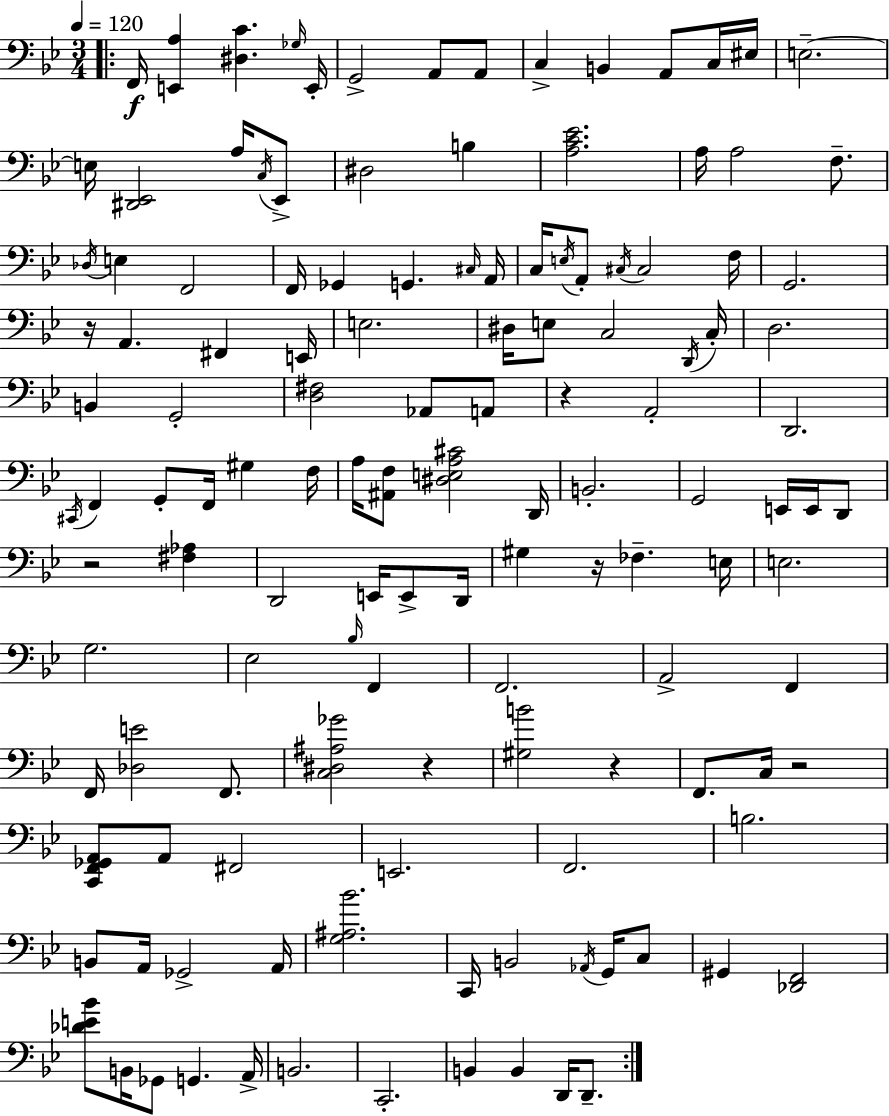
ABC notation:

X:1
T:
M:3/4
L:1/8
Q:1/4=120
K:Gm clef=bass
|: !f!F,,/2 [=E,,A,]2 [^D,C]3 {_G,/2} .=E,,/2 | !accent!G,,4 A,, A,, | !accent!C,2 =B,,2 A,, C,/2 ^E,/2 | !tenuto!=E,6- |
=E,/2 [^D,,_E,,]4 A,/2 {/C,/2} !accent!_E,, | ^D,4 =B,2 | [A,CE]6 | A,/2 A,4 !tenuto!F,3/2 |
{/_D,/2} =E,2 F,,4 | F,,/2 _G,,2 =G,,3 {^C,/2} A,,/2 | C,/2 {/=E,/2} .A,, {/^C,/2} ^C,4 F,/2 | G,,6 |
z/2 A,,3 ^F,,2 =E,,/2 | =E,6 | ^D,/2 =E, C,4 {/=D,,/2} .C,/2 | D,6 |
=B,,2 .G,,4 | [D,^F,]4 _A,, =A,, | z2 .A,,4 | D,,6 |
{/^C,,/2} F,,2 .G,, F,,/2 ^G,2 F,/2 | A,/2 [^A,,F,] [^D,=E,=A,^C]4 =D,,/2 | .=B,,6 | G,,4 =E,,/2 =E,,/2 D,, |
z4 [^F,_A,]2 | D,,4 =E,,/2 !accent!=E,, D,,/2 | ^G,2 z/2 !tenuto!_F,3 =E,/2 | =E,6 |
G,6 | E,4 {B,/2} F,,2 | F,,6 | !accent!A,,4 F,,2 |
F,,/2 [_D,=E]4 F,,3/2 | [C,^D,^A,_G]4 z2 | [^G,=B]4 z2 | F,,3/2 C,/2 z4 |
[C,,F,,_G,,A,,] A,, ^F,,4 | =E,,6 | F,,6 | =B,6 |
=B,, A,,/2 !accent!_G,,4 A,,/2 | [G,^A,B]6 | C,,/2 =B,,4 {/_A,,/2} G,,/2 C, | ^G,,2 [_D,,F,,]4 |
[_D=EB] =B,,/2 _G,, =G,,3 !accent!A,,/2 | =B,,6 | .C,,6 | =B,,2 =B,,2 D,,/2 !tenuto!D,,3/2 :|